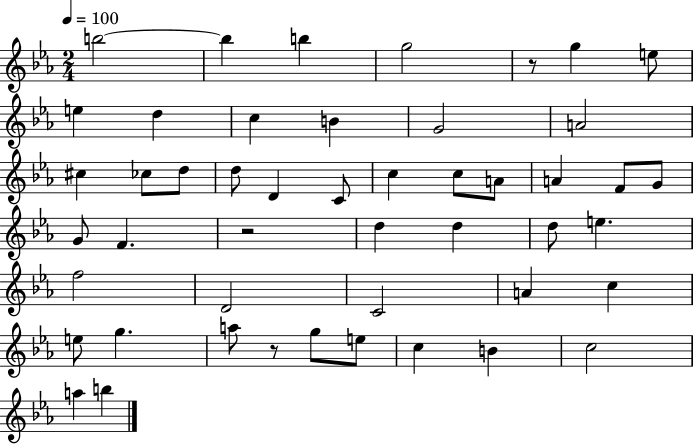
B5/h B5/q B5/q G5/h R/e G5/q E5/e E5/q D5/q C5/q B4/q G4/h A4/h C#5/q Cb5/e D5/e D5/e D4/q C4/e C5/q C5/e A4/e A4/q F4/e G4/e G4/e F4/q. R/h D5/q D5/q D5/e E5/q. F5/h D4/h C4/h A4/q C5/q E5/e G5/q. A5/e R/e G5/e E5/e C5/q B4/q C5/h A5/q B5/q